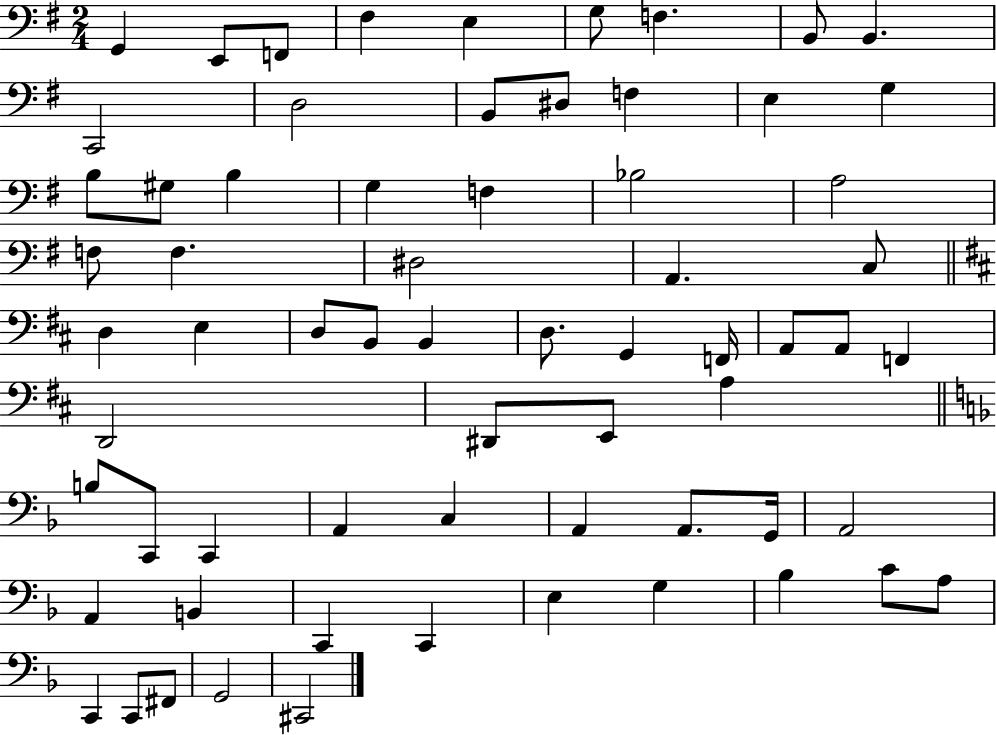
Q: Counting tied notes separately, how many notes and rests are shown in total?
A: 66